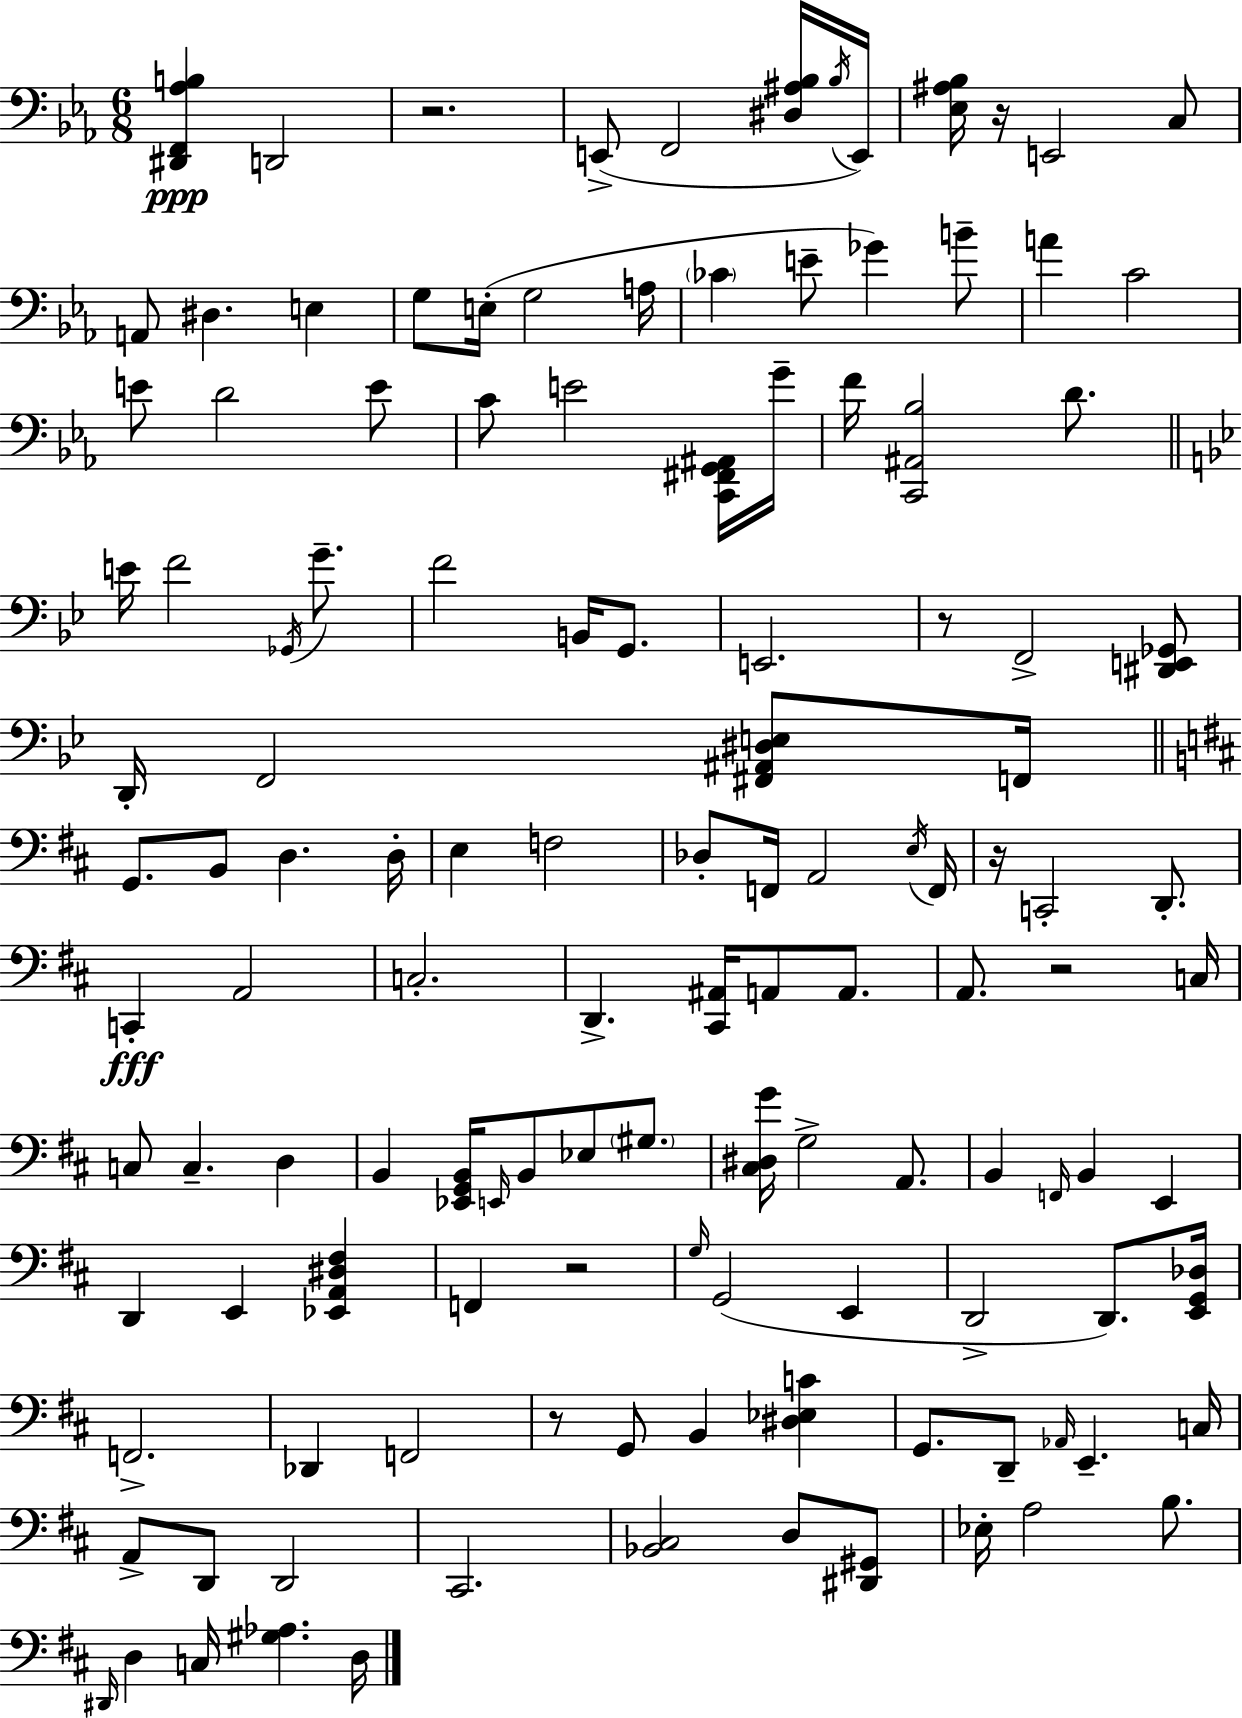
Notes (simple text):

[D#2,F2,Ab3,B3]/q D2/h R/h. E2/e F2/h [D#3,A#3,Bb3]/s {Bb3/s} E2/s [Eb3,A#3,Bb3]/s R/s E2/h C3/e A2/e D#3/q. E3/q G3/e E3/s G3/h A3/s Cb4/q E4/e Gb4/q B4/e A4/q C4/h E4/e D4/h E4/e C4/e E4/h [C2,F#2,G2,A#2]/s G4/s F4/s [C2,A#2,Bb3]/h D4/e. E4/s F4/h {Gb2/s} G4/e. F4/h B2/s G2/e. E2/h. R/e F2/h [D#2,E2,Gb2]/e D2/s F2/h [F#2,A#2,D#3,E3]/e F2/s G2/e. B2/e D3/q. D3/s E3/q F3/h Db3/e F2/s A2/h {E3/s} F2/s R/s C2/h D2/e. C2/q A2/h C3/h. D2/q. [C#2,A#2]/s A2/e A2/e. A2/e. R/h C3/s C3/e C3/q. D3/q B2/q [Eb2,G2,B2]/s {E2/s} B2/e Eb3/e G#3/e. [C#3,D#3,G4]/s G3/h A2/e. B2/q {F2/s} B2/q E2/q D2/q E2/q [Eb2,A2,D#3,F#3]/q F2/q R/h {G3/s} G2/h E2/q D2/h D2/e. [E2,G2,Db3]/s F2/h. Db2/q F2/h R/e G2/e B2/q [D#3,Eb3,C4]/q G2/e. D2/e {Ab2/s} E2/q. C3/s A2/e D2/e D2/h C#2/h. [Bb2,C#3]/h D3/e [D#2,G#2]/e Eb3/s A3/h B3/e. {D#2/s} D3/q C3/s [G#3,Ab3]/q. D3/s